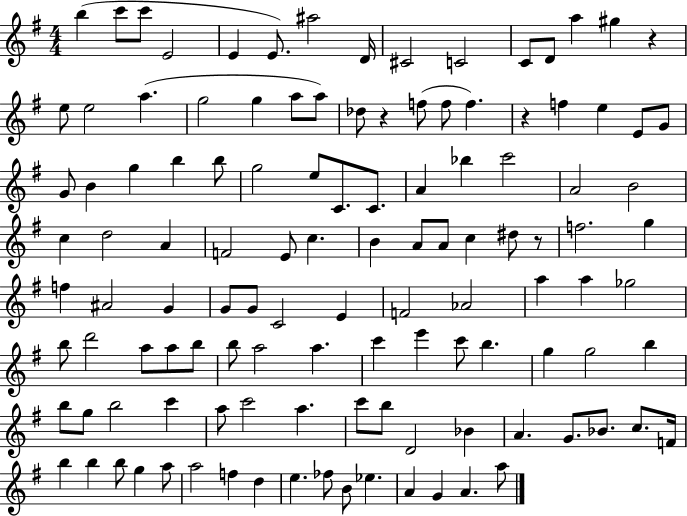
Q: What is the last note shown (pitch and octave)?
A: A5